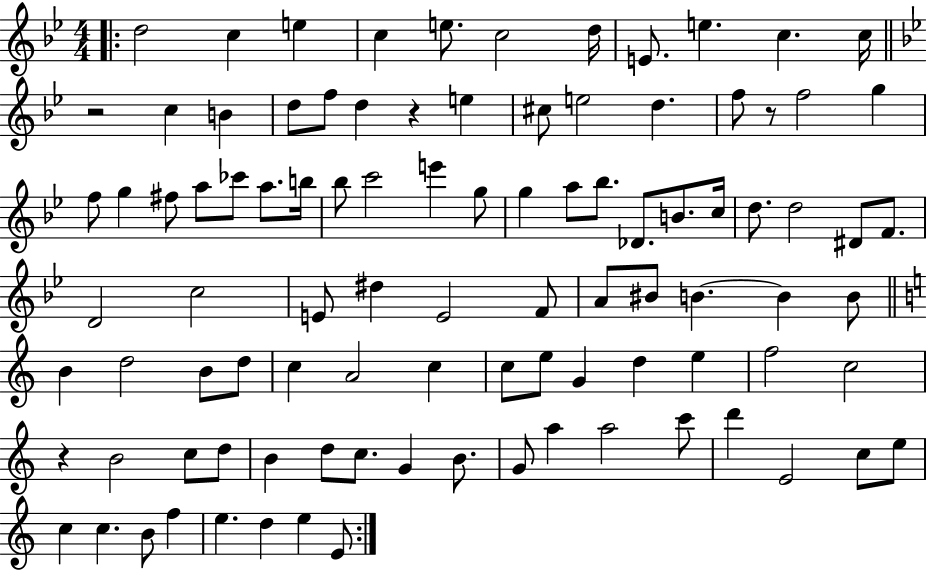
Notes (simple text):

D5/h C5/q E5/q C5/q E5/e. C5/h D5/s E4/e. E5/q. C5/q. C5/s R/h C5/q B4/q D5/e F5/e D5/q R/q E5/q C#5/e E5/h D5/q. F5/e R/e F5/h G5/q F5/e G5/q F#5/e A5/e Cb6/e A5/e. B5/s Bb5/e C6/h E6/q G5/e G5/q A5/e Bb5/e. Db4/e. B4/e. C5/s D5/e. D5/h D#4/e F4/e. D4/h C5/h E4/e D#5/q E4/h F4/e A4/e B#4/e B4/q. B4/q B4/e B4/q D5/h B4/e D5/e C5/q A4/h C5/q C5/e E5/e G4/q D5/q E5/q F5/h C5/h R/q B4/h C5/e D5/e B4/q D5/e C5/e. G4/q B4/e. G4/e A5/q A5/h C6/e D6/q E4/h C5/e E5/e C5/q C5/q. B4/e F5/q E5/q. D5/q E5/q E4/e